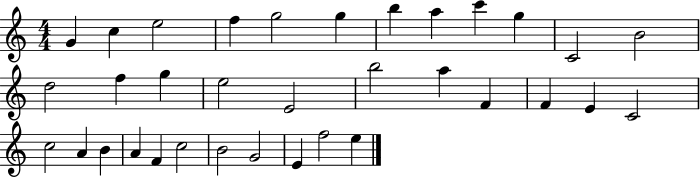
X:1
T:
M:4/4
L:1/8
K:C
G2 c2 e4 | f2 g4 g2 | b2 a2 c'2 g2 | C4 B4 |
d4 f2 g2 | e4 E4 | b4 a2 F2 | F2 E2 C4 |
c4 A2 B2 | A2 F2 c4 | B4 G4 | E2 f4 e2 |]